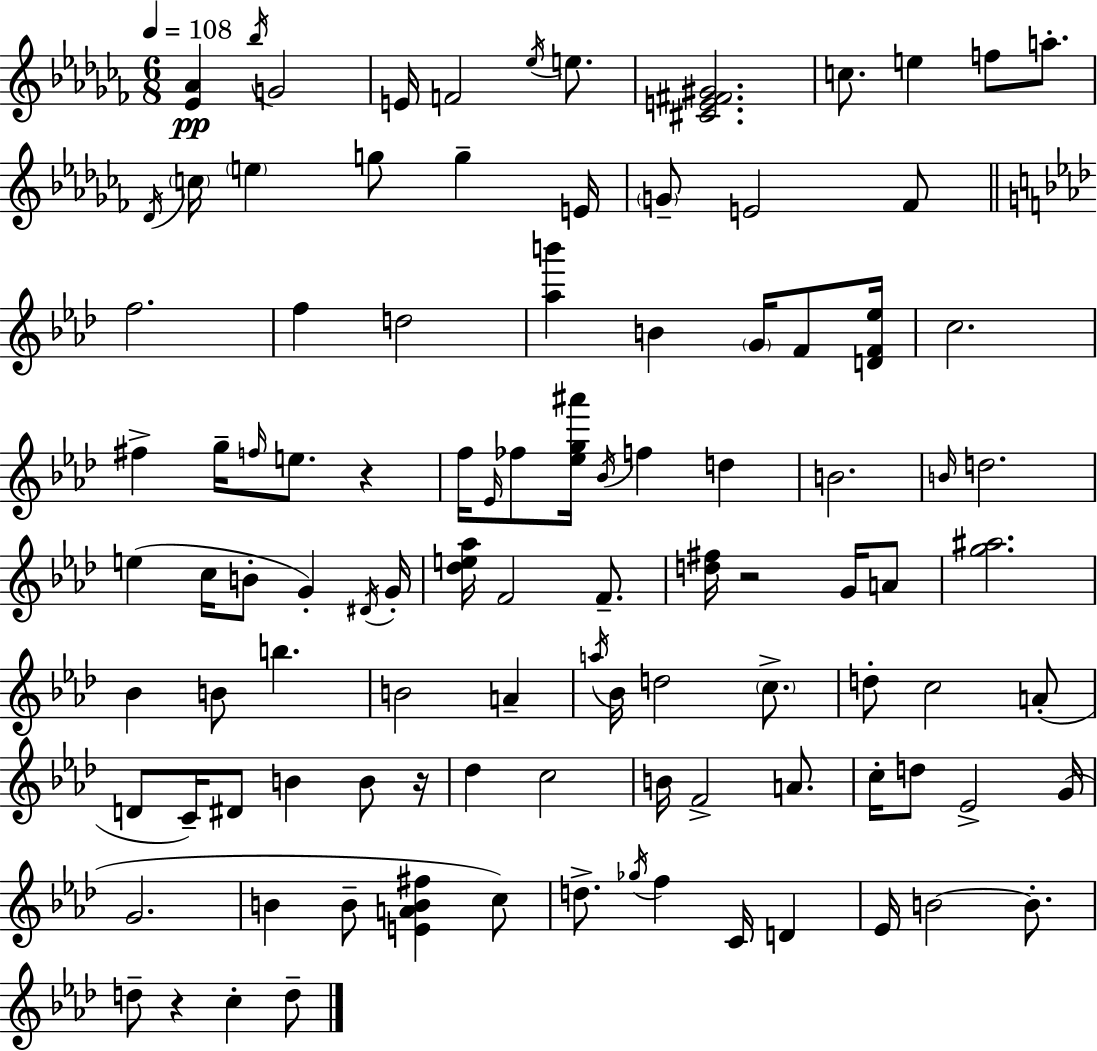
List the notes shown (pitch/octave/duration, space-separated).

[Eb4,Ab4]/q {Bb5/s} G4/h E4/s F4/h {Eb5/s} E5/e. [C#4,E4,F#4,G#4]/h. C5/e. E5/q F5/e A5/e. {Db4/s} C5/s E5/q G5/e G5/q E4/s G4/e E4/h Fb4/e F5/h. F5/q D5/h [Ab5,B6]/q B4/q G4/s F4/e [D4,F4,Eb5]/s C5/h. F#5/q G5/s {F5/s} E5/e. R/q F5/s {Eb4/s} Fb5/e [Eb5,G5,A#6]/s {Bb4/s} F5/q D5/q B4/h. {B4/s} D5/h. E5/q C5/s B4/e G4/q {D#4/s} G4/s [Db5,E5,Ab5]/s F4/h F4/e. [D5,F#5]/s R/h G4/s A4/e [G5,A#5]/h. Bb4/q B4/e B5/q. B4/h A4/q {A5/s} Bb4/s D5/h C5/e. D5/e C5/h A4/e D4/e C4/s D#4/e B4/q B4/e R/s Db5/q C5/h B4/s F4/h A4/e. C5/s D5/e Eb4/h G4/s G4/h. B4/q B4/e [E4,A4,B4,F#5]/q C5/e D5/e. {Gb5/s} F5/q C4/s D4/q Eb4/s B4/h B4/e. D5/e R/q C5/q D5/e